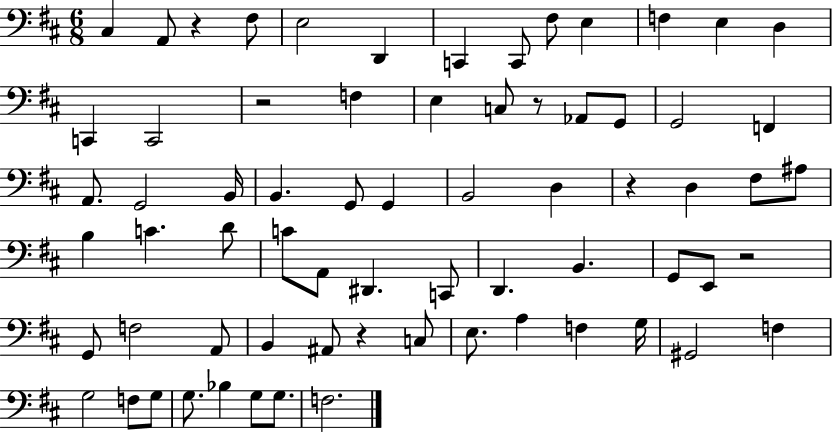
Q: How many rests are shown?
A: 6